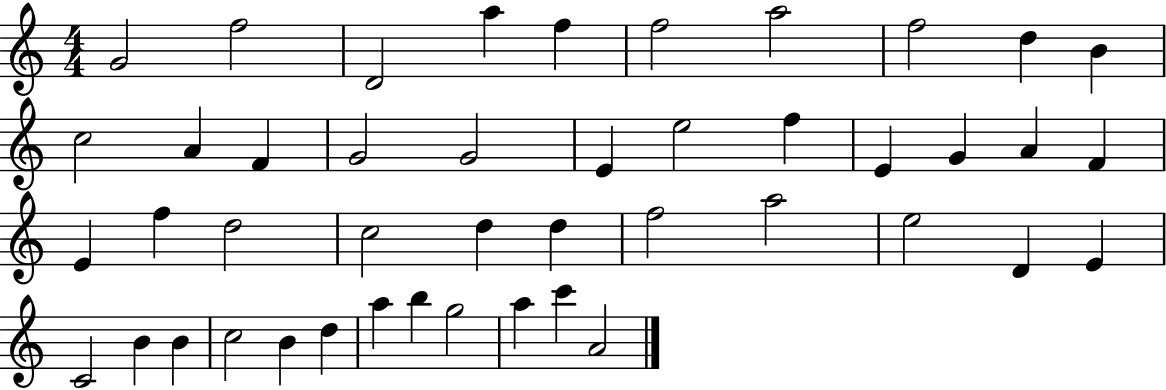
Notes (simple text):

G4/h F5/h D4/h A5/q F5/q F5/h A5/h F5/h D5/q B4/q C5/h A4/q F4/q G4/h G4/h E4/q E5/h F5/q E4/q G4/q A4/q F4/q E4/q F5/q D5/h C5/h D5/q D5/q F5/h A5/h E5/h D4/q E4/q C4/h B4/q B4/q C5/h B4/q D5/q A5/q B5/q G5/h A5/q C6/q A4/h